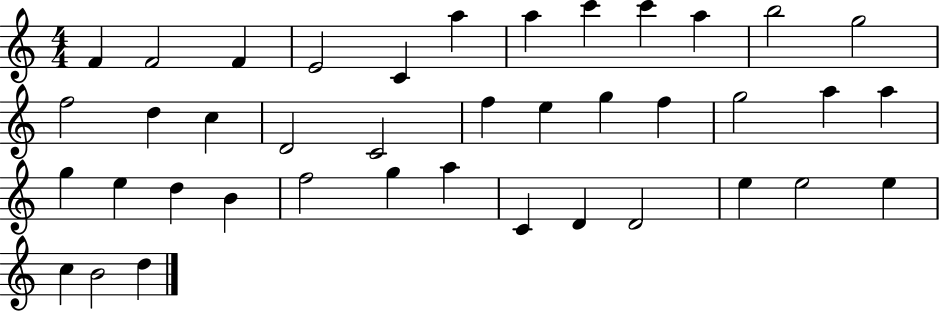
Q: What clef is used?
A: treble